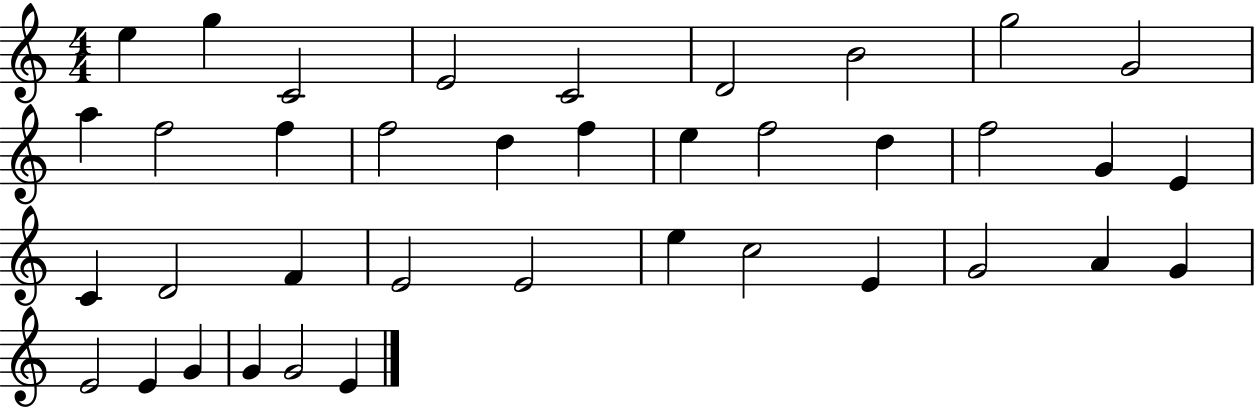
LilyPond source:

{
  \clef treble
  \numericTimeSignature
  \time 4/4
  \key c \major
  e''4 g''4 c'2 | e'2 c'2 | d'2 b'2 | g''2 g'2 | \break a''4 f''2 f''4 | f''2 d''4 f''4 | e''4 f''2 d''4 | f''2 g'4 e'4 | \break c'4 d'2 f'4 | e'2 e'2 | e''4 c''2 e'4 | g'2 a'4 g'4 | \break e'2 e'4 g'4 | g'4 g'2 e'4 | \bar "|."
}